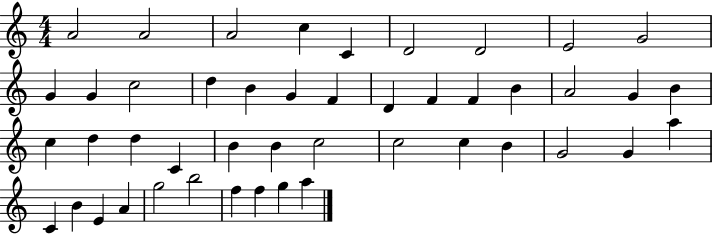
{
  \clef treble
  \numericTimeSignature
  \time 4/4
  \key c \major
  a'2 a'2 | a'2 c''4 c'4 | d'2 d'2 | e'2 g'2 | \break g'4 g'4 c''2 | d''4 b'4 g'4 f'4 | d'4 f'4 f'4 b'4 | a'2 g'4 b'4 | \break c''4 d''4 d''4 c'4 | b'4 b'4 c''2 | c''2 c''4 b'4 | g'2 g'4 a''4 | \break c'4 b'4 e'4 a'4 | g''2 b''2 | f''4 f''4 g''4 a''4 | \bar "|."
}